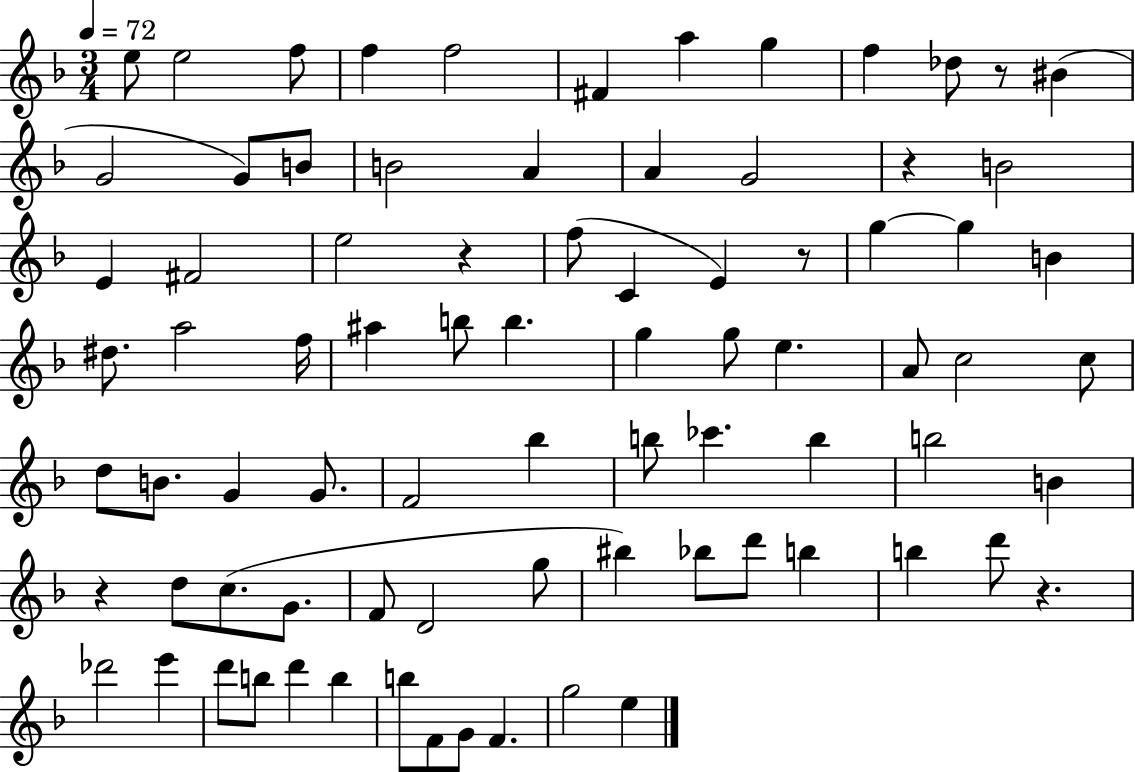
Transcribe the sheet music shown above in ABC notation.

X:1
T:
M:3/4
L:1/8
Q:1/4=72
K:F
e e4 f | f2 f4 | ^F2 a2 g2 | f2 _d z (^B2 |
G4 G) =B | =B4 A2 | A2 G4 | z2 =B4 |
E2 ^F4 | e4 z2 | (f C2 E2) z | g2- g2 =B2 |
^d3/2 a4 f/2 | ^a2 =b =b3 | g2 g e3 | A c4 c |
d =B3/2 G2 G3/2 | F4 b2 | =b _c'3 =b2 | =b4 =B2 |
z2 d (c3/2 G3/2 | F D4 g | ^b2) _b d' =b2 | =b2 d' z3 |
_d'4 e'2 | d' =b d'2 =b2 | =b F G F3 | g4 e2 |]